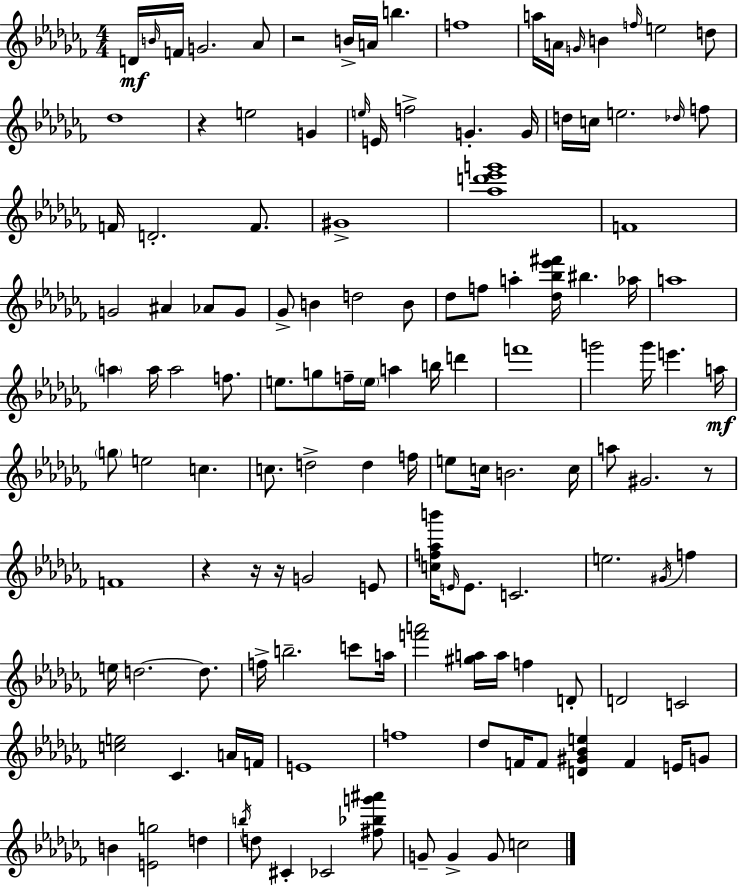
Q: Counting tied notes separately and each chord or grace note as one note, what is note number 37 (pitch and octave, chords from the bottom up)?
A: A#4